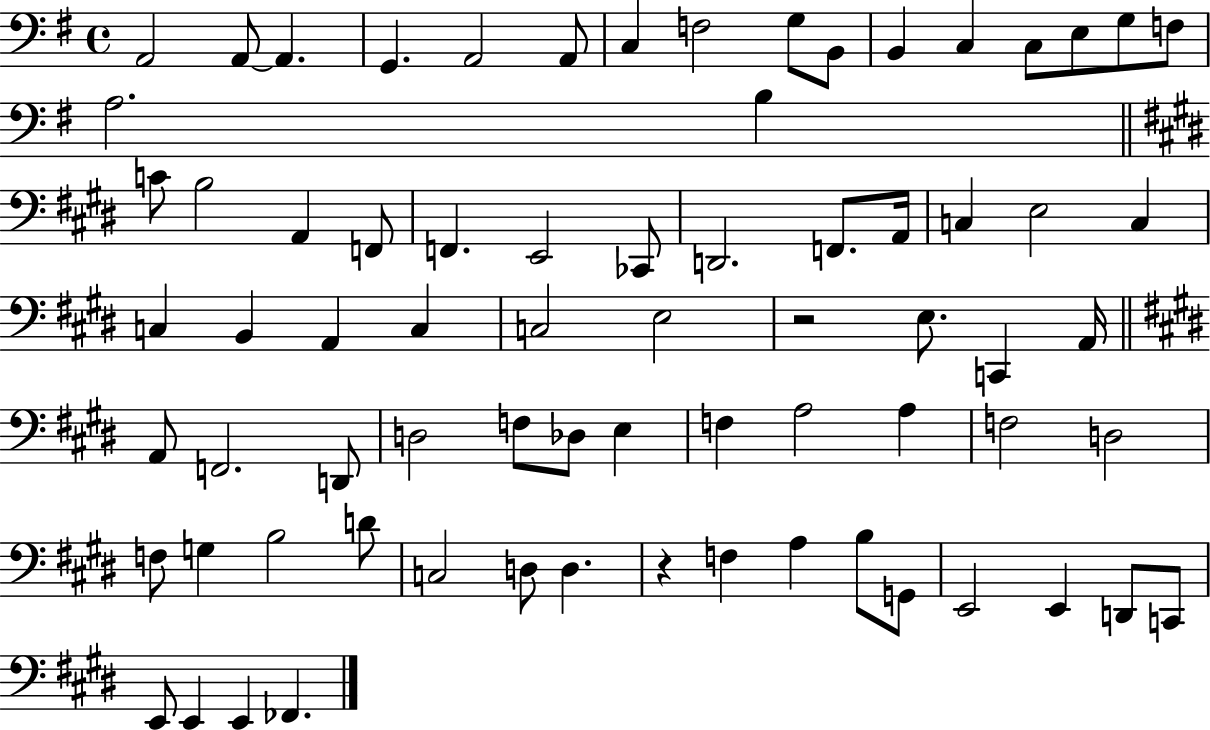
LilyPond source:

{
  \clef bass
  \time 4/4
  \defaultTimeSignature
  \key g \major
  a,2 a,8~ a,4. | g,4. a,2 a,8 | c4 f2 g8 b,8 | b,4 c4 c8 e8 g8 f8 | \break a2. b4 | \bar "||" \break \key e \major c'8 b2 a,4 f,8 | f,4. e,2 ces,8 | d,2. f,8. a,16 | c4 e2 c4 | \break c4 b,4 a,4 c4 | c2 e2 | r2 e8. c,4 a,16 | \bar "||" \break \key e \major a,8 f,2. d,8 | d2 f8 des8 e4 | f4 a2 a4 | f2 d2 | \break f8 g4 b2 d'8 | c2 d8 d4. | r4 f4 a4 b8 g,8 | e,2 e,4 d,8 c,8 | \break e,8 e,4 e,4 fes,4. | \bar "|."
}